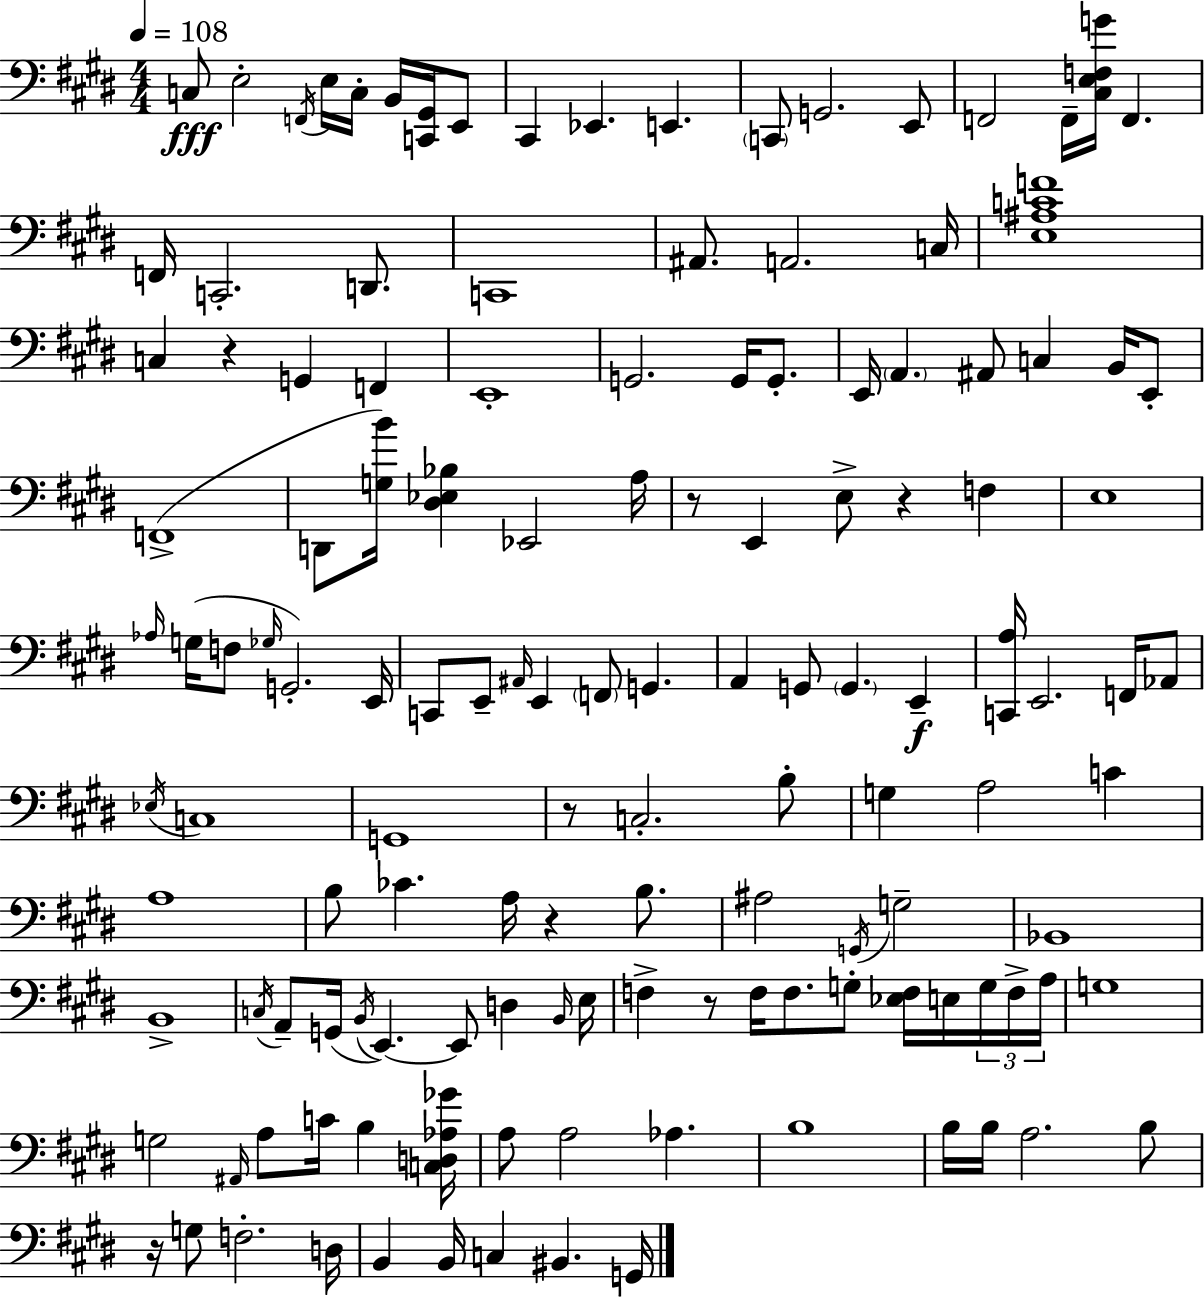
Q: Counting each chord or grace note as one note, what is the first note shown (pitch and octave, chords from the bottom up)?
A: C3